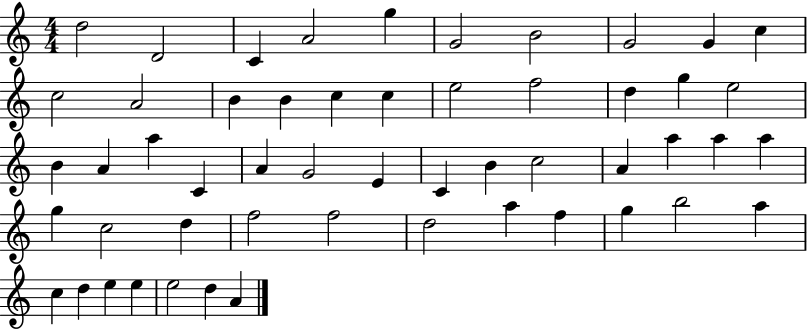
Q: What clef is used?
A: treble